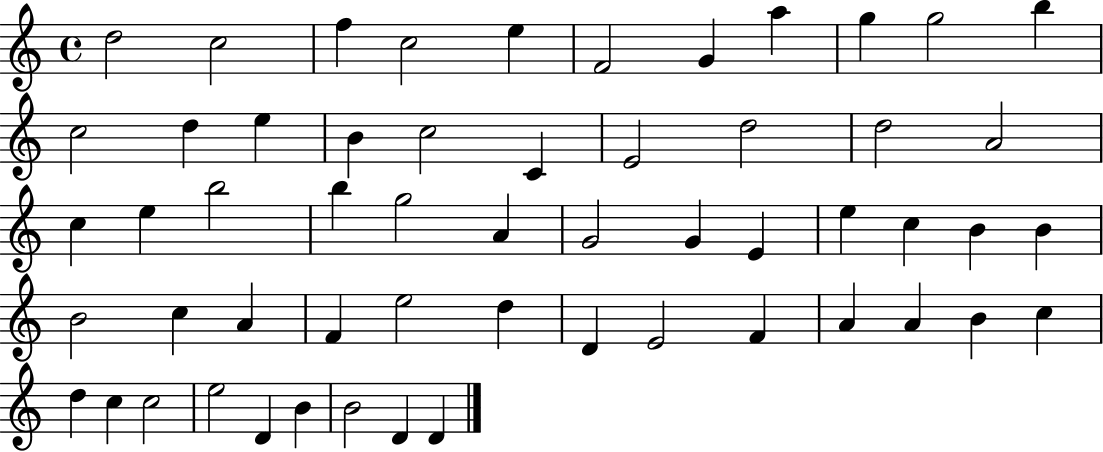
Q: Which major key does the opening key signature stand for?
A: C major